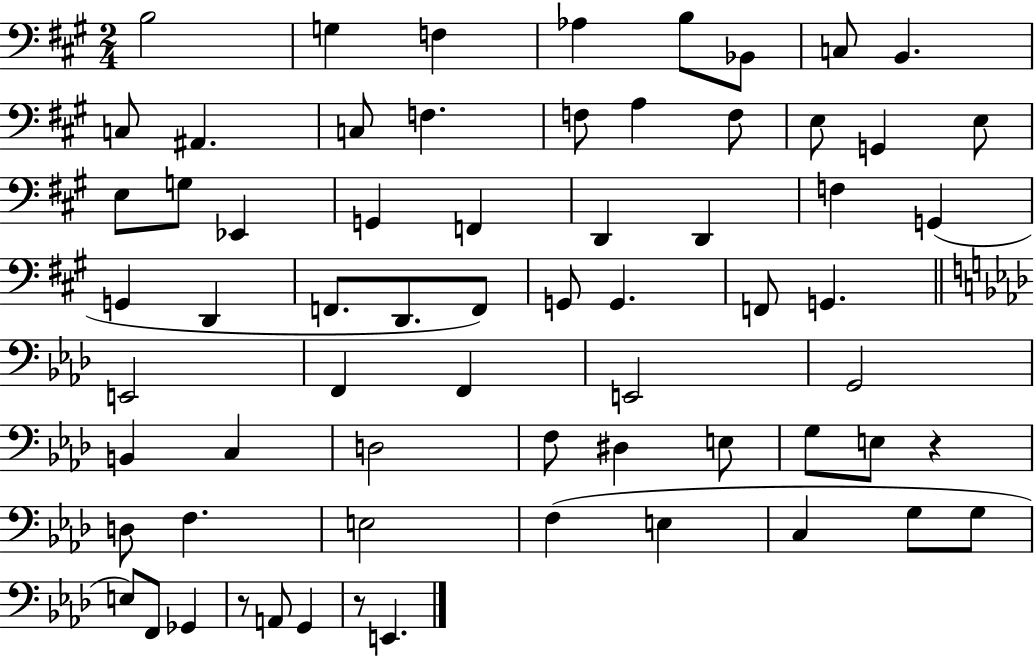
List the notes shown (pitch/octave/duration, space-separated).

B3/h G3/q F3/q Ab3/q B3/e Bb2/e C3/e B2/q. C3/e A#2/q. C3/e F3/q. F3/e A3/q F3/e E3/e G2/q E3/e E3/e G3/e Eb2/q G2/q F2/q D2/q D2/q F3/q G2/q G2/q D2/q F2/e. D2/e. F2/e G2/e G2/q. F2/e G2/q. E2/h F2/q F2/q E2/h G2/h B2/q C3/q D3/h F3/e D#3/q E3/e G3/e E3/e R/q D3/e F3/q. E3/h F3/q E3/q C3/q G3/e G3/e E3/e F2/e Gb2/q R/e A2/e G2/q R/e E2/q.